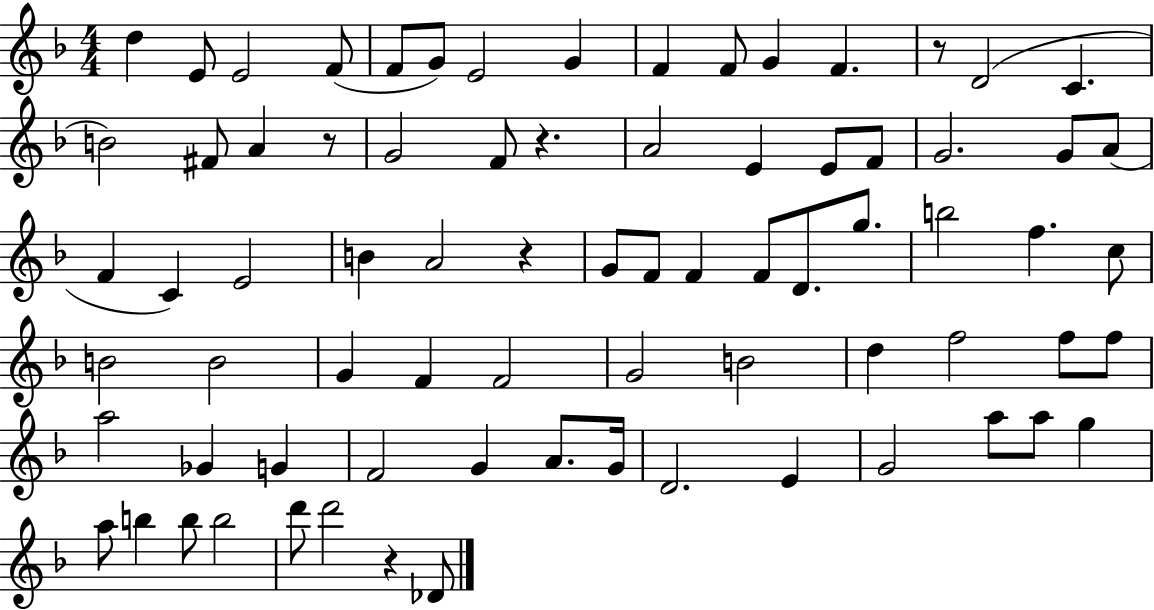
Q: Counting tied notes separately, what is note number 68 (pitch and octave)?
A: B5